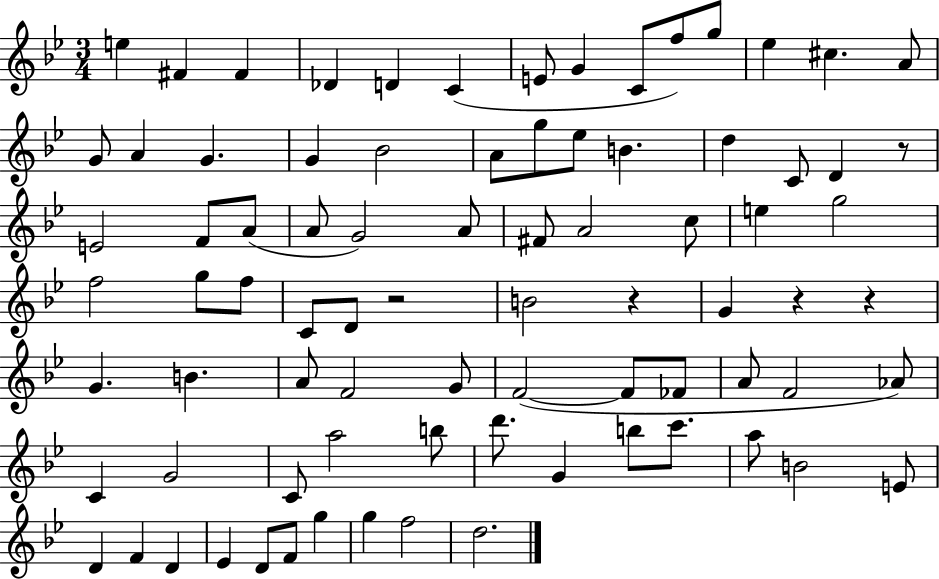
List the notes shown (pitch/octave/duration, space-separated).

E5/q F#4/q F#4/q Db4/q D4/q C4/q E4/e G4/q C4/e F5/e G5/e Eb5/q C#5/q. A4/e G4/e A4/q G4/q. G4/q Bb4/h A4/e G5/e Eb5/e B4/q. D5/q C4/e D4/q R/e E4/h F4/e A4/e A4/e G4/h A4/e F#4/e A4/h C5/e E5/q G5/h F5/h G5/e F5/e C4/e D4/e R/h B4/h R/q G4/q R/q R/q G4/q. B4/q. A4/e F4/h G4/e F4/h F4/e Fb4/e A4/e F4/h Ab4/e C4/q G4/h C4/e A5/h B5/e D6/e. G4/q B5/e C6/e. A5/e B4/h E4/e D4/q F4/q D4/q Eb4/q D4/e F4/e G5/q G5/q F5/h D5/h.